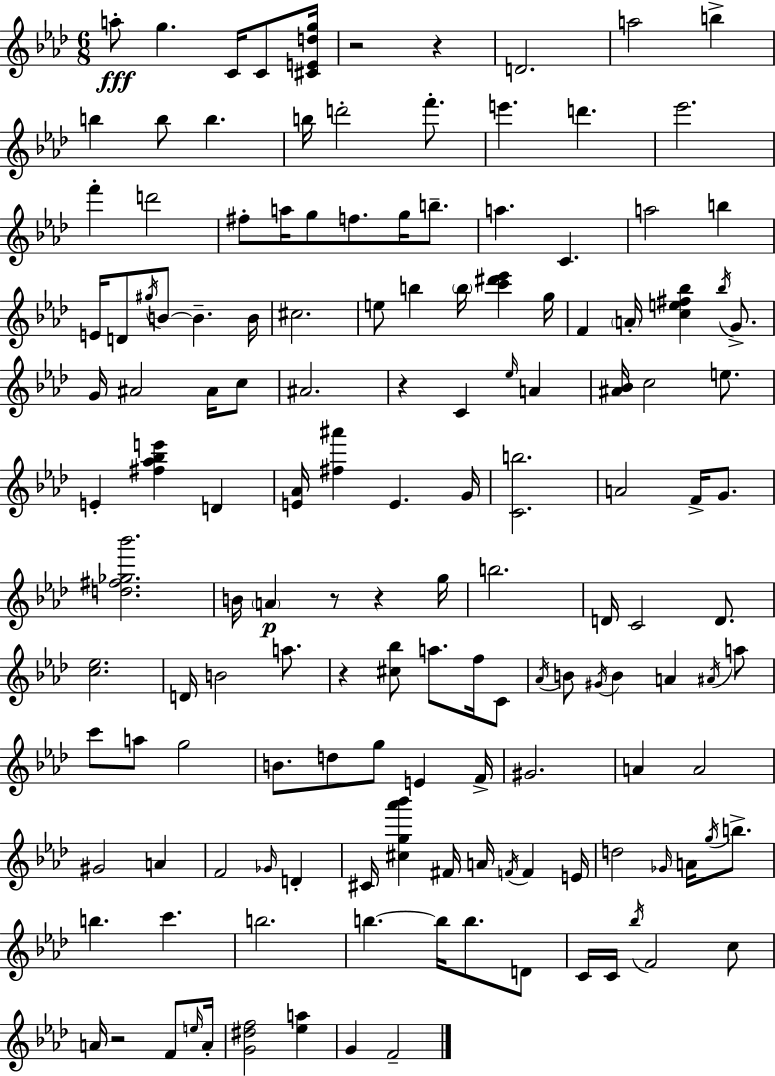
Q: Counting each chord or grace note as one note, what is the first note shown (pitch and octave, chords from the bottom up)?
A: A5